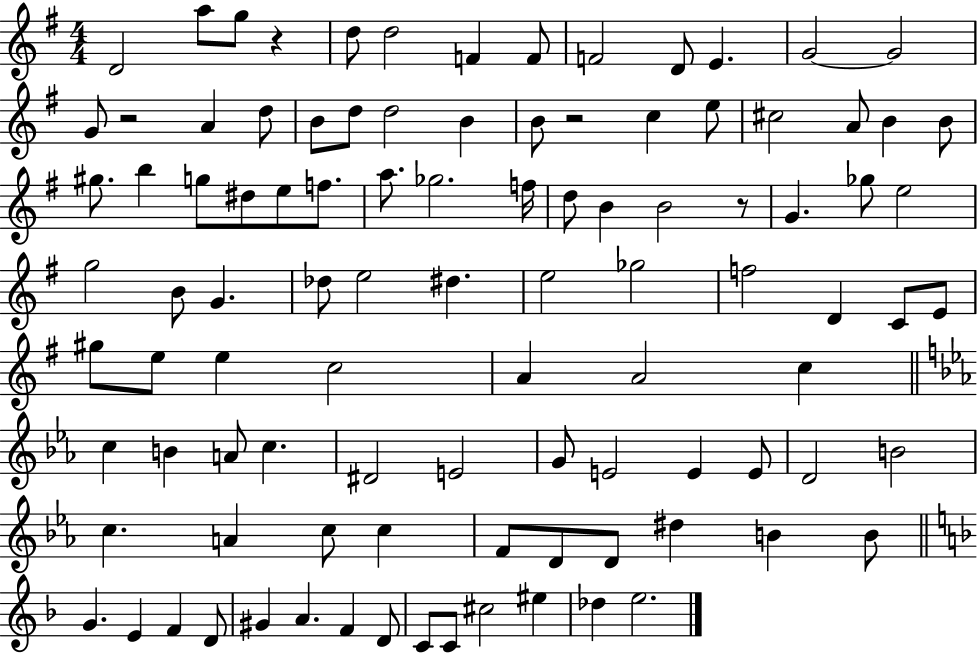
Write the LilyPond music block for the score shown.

{
  \clef treble
  \numericTimeSignature
  \time 4/4
  \key g \major
  d'2 a''8 g''8 r4 | d''8 d''2 f'4 f'8 | f'2 d'8 e'4. | g'2~ g'2 | \break g'8 r2 a'4 d''8 | b'8 d''8 d''2 b'4 | b'8 r2 c''4 e''8 | cis''2 a'8 b'4 b'8 | \break gis''8. b''4 g''8 dis''8 e''8 f''8. | a''8. ges''2. f''16 | d''8 b'4 b'2 r8 | g'4. ges''8 e''2 | \break g''2 b'8 g'4. | des''8 e''2 dis''4. | e''2 ges''2 | f''2 d'4 c'8 e'8 | \break gis''8 e''8 e''4 c''2 | a'4 a'2 c''4 | \bar "||" \break \key c \minor c''4 b'4 a'8 c''4. | dis'2 e'2 | g'8 e'2 e'4 e'8 | d'2 b'2 | \break c''4. a'4 c''8 c''4 | f'8 d'8 d'8 dis''4 b'4 b'8 | \bar "||" \break \key d \minor g'4. e'4 f'4 d'8 | gis'4 a'4. f'4 d'8 | c'8 c'8 cis''2 eis''4 | des''4 e''2. | \break \bar "|."
}